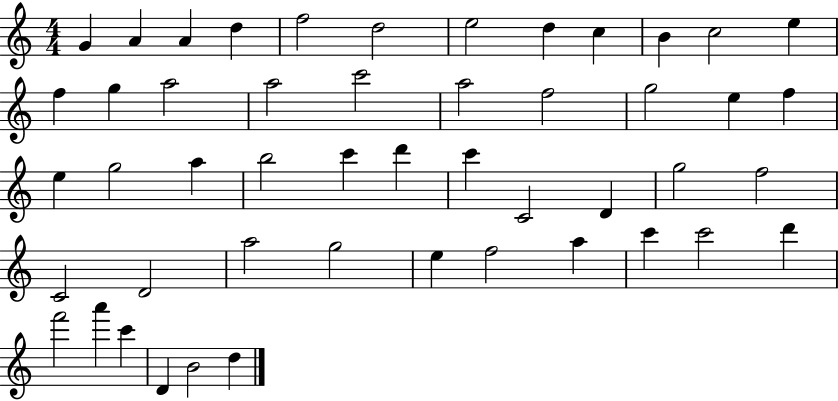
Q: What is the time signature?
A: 4/4